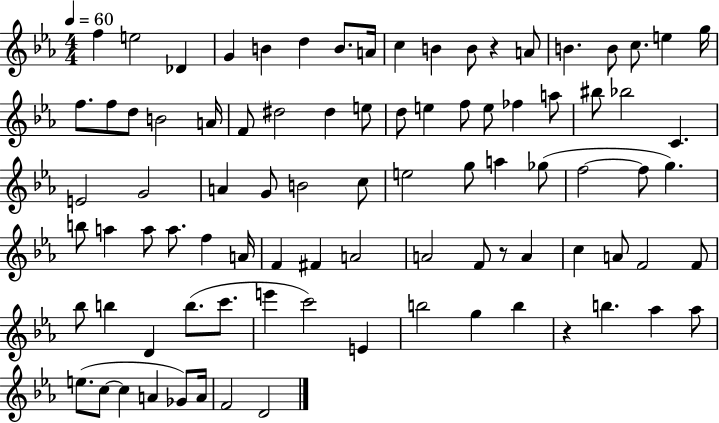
{
  \clef treble
  \numericTimeSignature
  \time 4/4
  \key ees \major
  \tempo 4 = 60
  f''4 e''2 des'4 | g'4 b'4 d''4 b'8. a'16 | c''4 b'4 b'8 r4 a'8 | b'4. b'8 c''8. e''4 g''16 | \break f''8. f''8 d''8 b'2 a'16 | f'8 dis''2 dis''4 e''8 | d''8 e''4 f''8 e''8 fes''4 a''8 | bis''8 bes''2 c'4. | \break e'2 g'2 | a'4 g'8 b'2 c''8 | e''2 g''8 a''4 ges''8( | f''2~ f''8 g''4.) | \break b''8 a''4 a''8 a''8. f''4 a'16 | f'4 fis'4 a'2 | a'2 f'8 r8 a'4 | c''4 a'8 f'2 f'8 | \break bes''8 b''4 d'4 b''8.( c'''8. | e'''4 c'''2) e'4 | b''2 g''4 b''4 | r4 b''4. aes''4 aes''8 | \break e''8.( c''8~ c''4 a'4 ges'8) a'16 | f'2 d'2 | \bar "|."
}